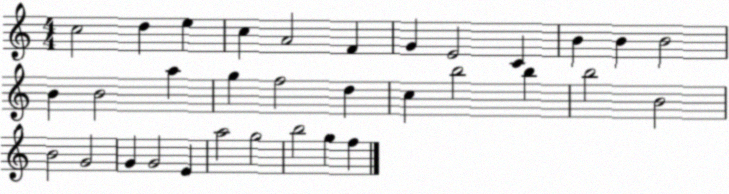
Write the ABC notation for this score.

X:1
T:
M:4/4
L:1/8
K:C
c4 d2 e2 | c2 A4 F2 | G2 E4 C2 | B2 B2 B4 |
B2 B4 a2 | g2 f4 d2 | c2 b4 b2 | b4 B4 |
B4 G4 | G2 G4 E2 | a4 g4 | b4 g2 f2 |]